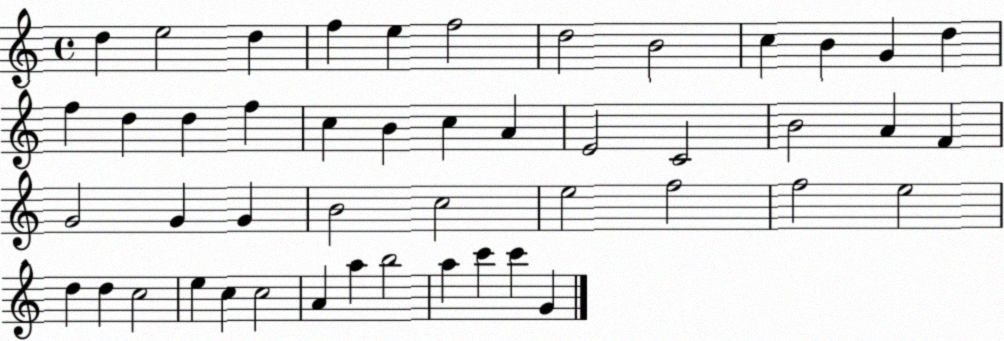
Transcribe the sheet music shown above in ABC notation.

X:1
T:
M:C
L:1/8
K:C
d2 e4 d2 | f2 e2 f4 | d4 B4 | c2 B2 G2 d2 |
f2 d2 d2 f2 | c2 B2 c2 A2 | E4 C4 | B4 A2 F2 |
G4 G2 G2 | B4 c4 | e4 f4 | f4 e4 |
d2 d2 c4 | e2 c2 c4 | A2 a2 b4 | a2 c'2 c'2 G2 |]